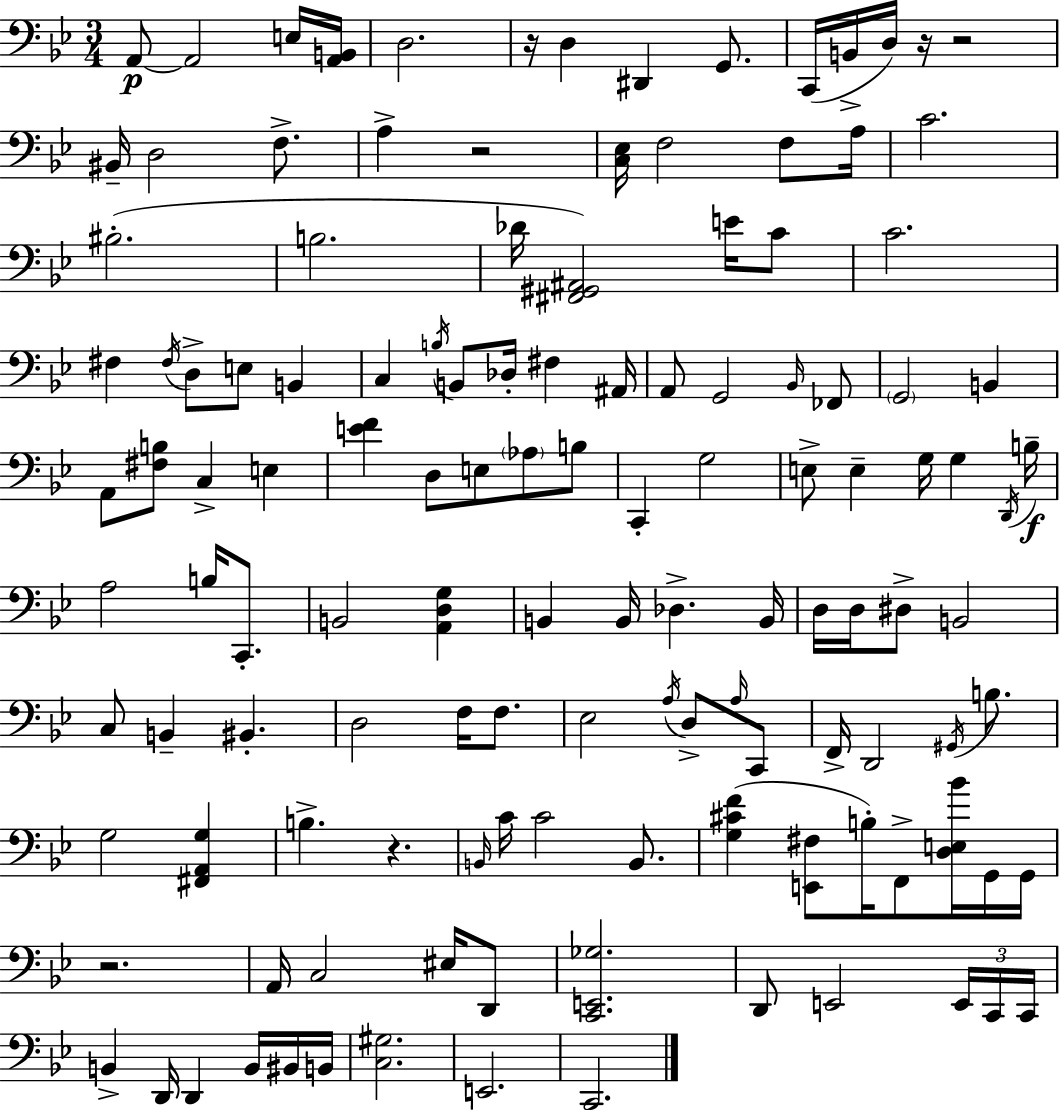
{
  \clef bass
  \numericTimeSignature
  \time 3/4
  \key bes \major
  a,8~\p a,2 e16 <a, b,>16 | d2. | r16 d4 dis,4 g,8. | c,16( b,16-> d16) r16 r2 | \break bis,16-- d2 f8.-> | a4-> r2 | <c ees>16 f2 f8 a16 | c'2. | \break bis2.-.( | b2. | des'16 <fis, gis, ais,>2) e'16 c'8 | c'2. | \break fis4 \acciaccatura { fis16 } d8-> e8 b,4 | c4 \acciaccatura { b16 } b,8 des16-. fis4 ais,16 | a,8 g,2 \grace { bes,16 } fes,8 | \parenthesize g,2 b,4 | \break a,8 <fis b>8 c4-> e4 | <e' f'>4 d8 e8 \parenthesize aes8 b8 | c,4-. g2 | e8-> e4-- g16 g4 \acciaccatura { d,16 } b16--\f | \break a2 b16 c,8.-. | b,2 <a, d g>4 | b,4 b,16 des4.-> b,16 | d16 d16 dis8-> b,2 | \break c8 b,4-- bis,4.-. | d2 f16 f8. | ees2 \acciaccatura { a16 } d8-> \grace { a16 } c,8 | f,16-> d,2 \acciaccatura { gis,16 } b8. | \break g2 <fis, a, g>4 | b4.-> r4. | \grace { b,16 } c'16 c'2 b,8. | <g cis' f'>4( <e, fis>8 b16-.) f,8-> <d e bes'>16 g,16 g,16 | \break r2. | a,16 c2 eis16 d,8 | <c, e, ges>2. | d,8 e,2 \tuplet 3/2 { e,16 c,16 c,16 } | \break b,4-> d,16 d,4 b,16 bis,16 b,16 | <c gis>2. | e,2. | c,2. | \break \bar "|."
}